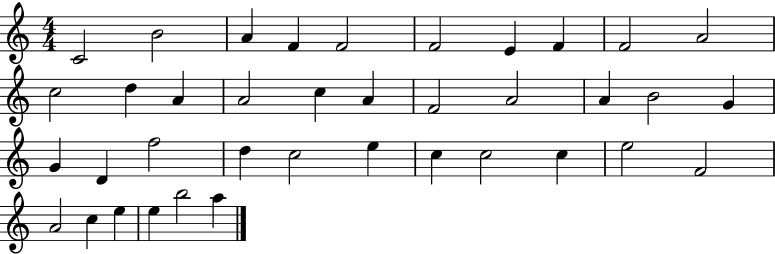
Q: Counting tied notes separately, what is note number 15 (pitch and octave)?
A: C5